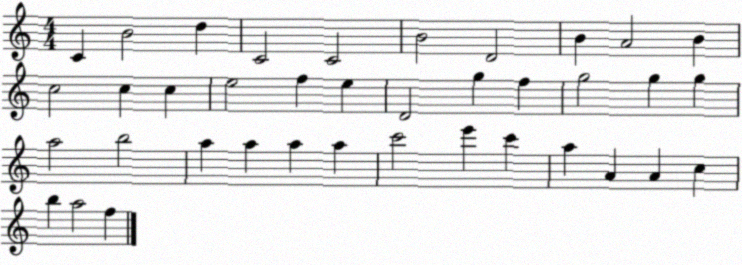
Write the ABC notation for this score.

X:1
T:
M:4/4
L:1/8
K:C
C2 B4 d2 | C4 C4 | B4 D4 | B2 A4 B2 |
c4 c2 c2 | e4 f2 e2 | D4 g2 f2 | g4 g2 g2 |
a4 b4 | a2 a2 a2 a2 | c'4 e'2 c'2 | a2 A2 A2 c2 |
b2 a4 f2 |]